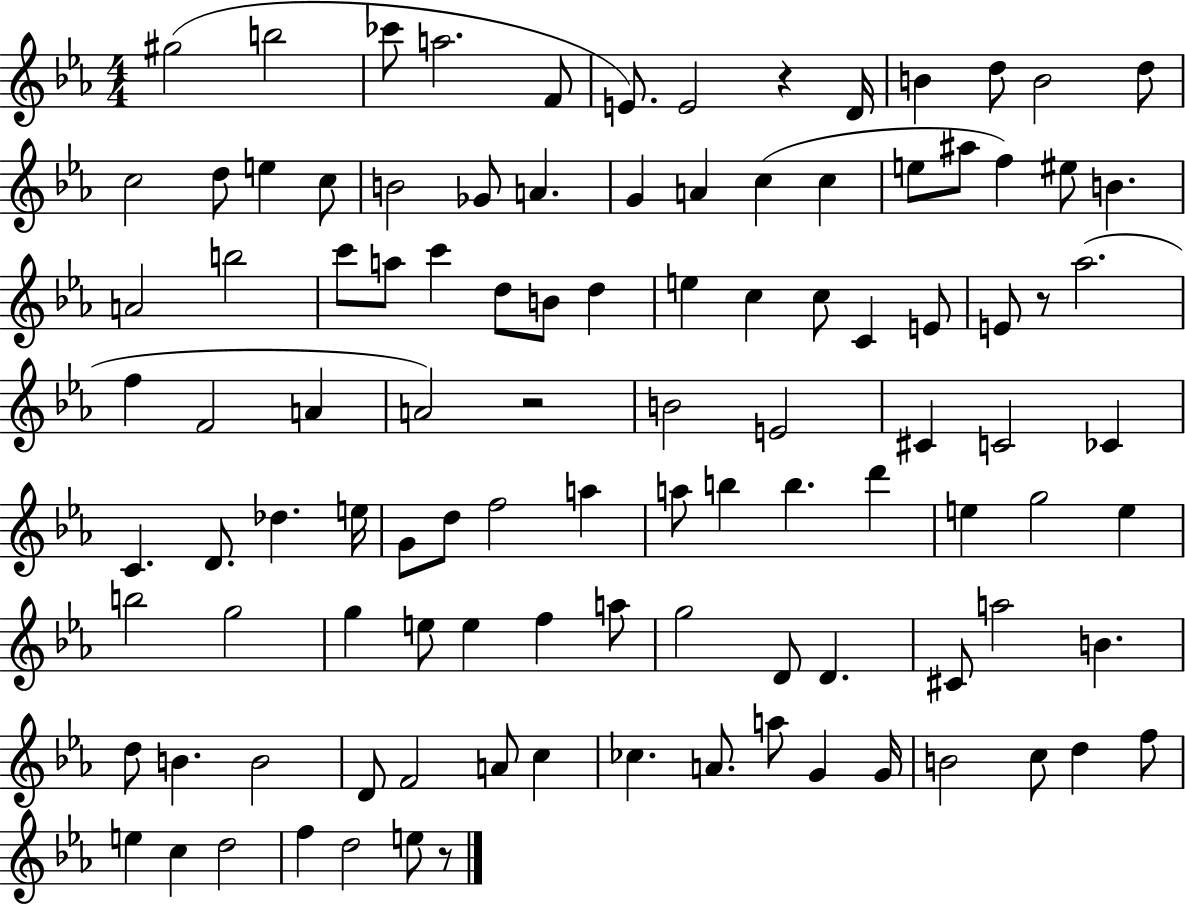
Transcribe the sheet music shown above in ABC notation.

X:1
T:
M:4/4
L:1/8
K:Eb
(^g4 =b4 | _c' =a6 F | =E3/2) =E4 z2 D/2 | =B2 d =B4 d |
c4 d =e2 c | =B4 _G =A3 | G2 =A2 (c2 c2 | =e ^a f2) ^e =B3 |
=A4 =b4 | c' =a c'2 d =B d2 | =e2 c2 c C2 =E | =E z (a6 |
f2 F4 =A2 | =A4) z4 | =B4 =E4 | ^C2 =C4 _C2 |
C3 D3/2 _d3 =e/2 | G d f4 =a2 | =a =b2 =b3 d'2 | =e2 g4 =e2 |
=b4 g4 | g2 =e =e2 f2 =a | g4 D D3 | ^C =a4 =B3 |
d =B3 =B4 | D F4 =A c2 | _c3 =A3/2 =a G2 G/2 | =B4 c d2 f |
=e2 c2 d4 | f2 d4 =e z |]